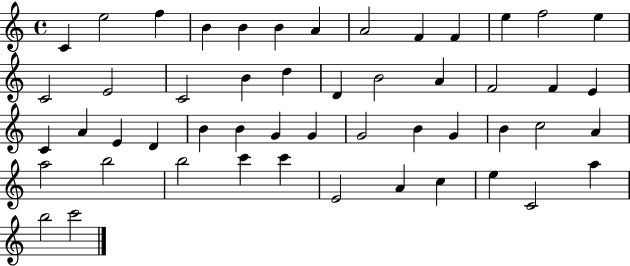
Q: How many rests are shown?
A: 0